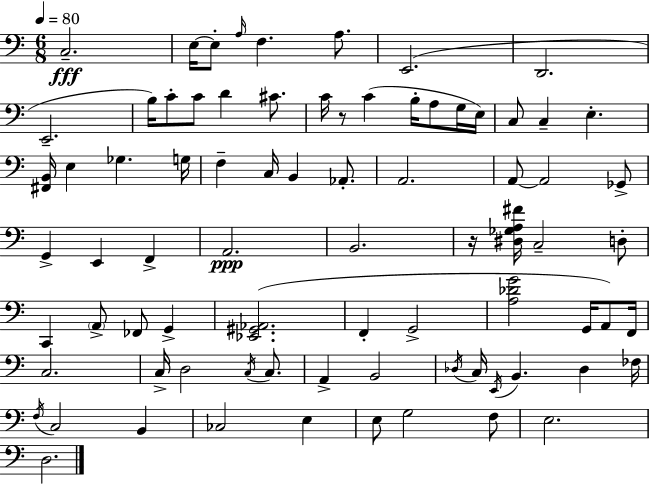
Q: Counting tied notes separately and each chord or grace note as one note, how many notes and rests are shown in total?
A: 79